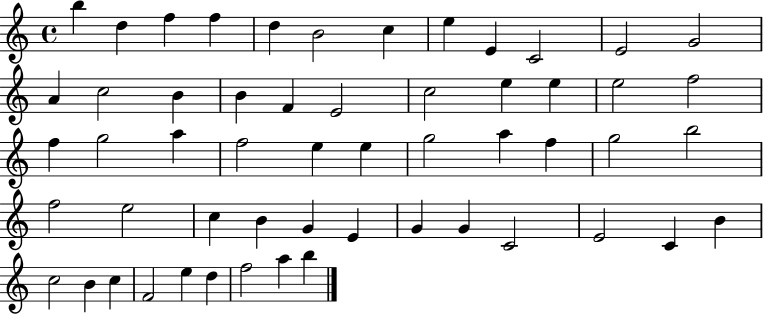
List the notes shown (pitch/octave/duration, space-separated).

B5/q D5/q F5/q F5/q D5/q B4/h C5/q E5/q E4/q C4/h E4/h G4/h A4/q C5/h B4/q B4/q F4/q E4/h C5/h E5/q E5/q E5/h F5/h F5/q G5/h A5/q F5/h E5/q E5/q G5/h A5/q F5/q G5/h B5/h F5/h E5/h C5/q B4/q G4/q E4/q G4/q G4/q C4/h E4/h C4/q B4/q C5/h B4/q C5/q F4/h E5/q D5/q F5/h A5/q B5/q